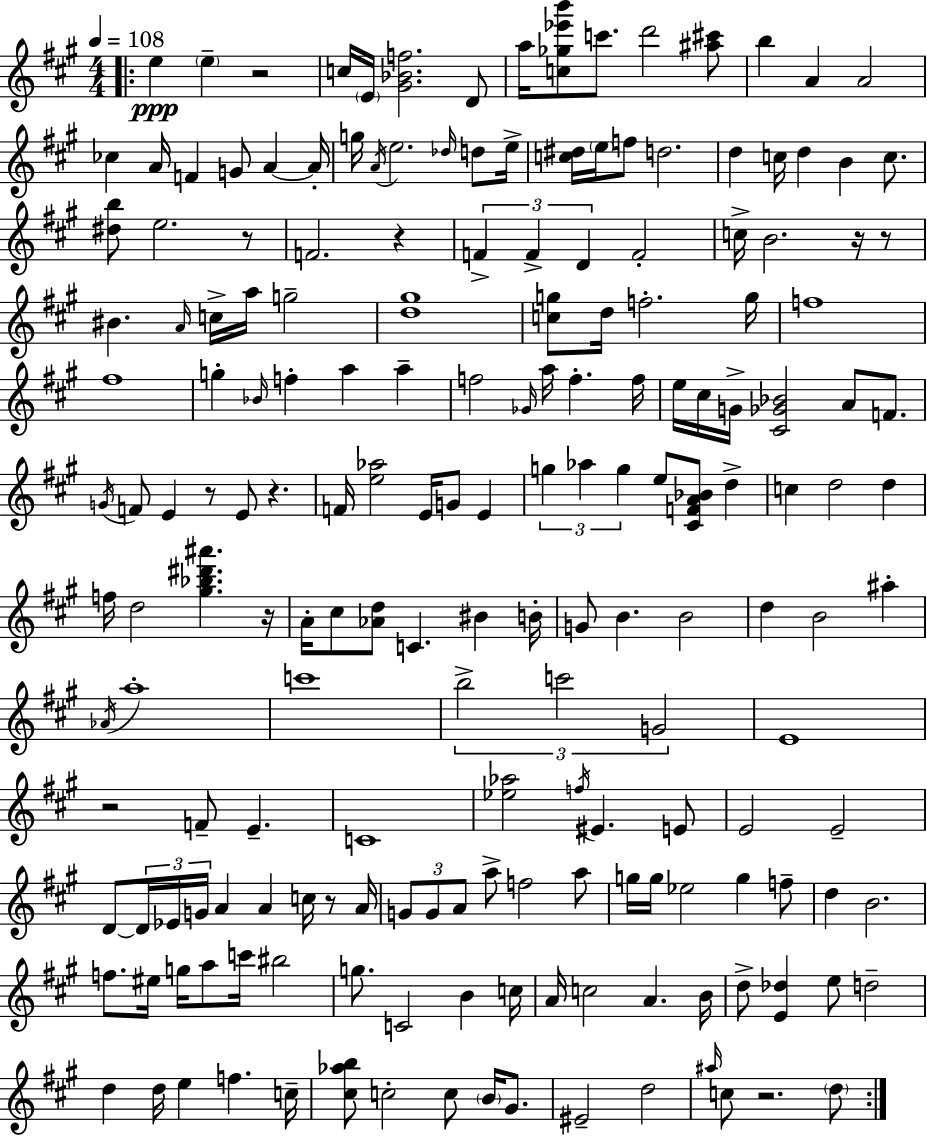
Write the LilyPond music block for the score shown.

{
  \clef treble
  \numericTimeSignature
  \time 4/4
  \key a \major
  \tempo 4 = 108
  \repeat volta 2 { \bar ".|:" e''4\ppp \parenthesize e''4-- r2 | c''16 \parenthesize e'16 <gis' bes' f''>2. d'8 | a''16 <c'' ges'' ees''' b'''>8 c'''8. d'''2 <ais'' cis'''>8 | b''4 a'4 a'2 | \break ces''4 a'16 f'4 g'8 a'4~ a'16-. | g''16 \acciaccatura { a'16 } e''2. \grace { des''16 } d''8 e''16-> | <c'' dis''>16 \parenthesize e''16 f''8 d''2. | d''4 c''16 d''4 b'4 c''8. | \break <dis'' b''>8 e''2. r8 | f'2. r4 | \tuplet 3/2 { f'4-> f'4-> d'4 } f'2-. | c''16-> b'2. r16 r8 | \break bis'4. \grace { a'16 } c''16-> a''16 g''2-- | <d'' gis''>1 | <c'' g''>8 d''16 f''2.-. g''16 | f''1 | \break fis''1 | g''4-. \grace { bes'16 } f''4-. a''4 a''4-- | f''2 \grace { ges'16 } a''16 f''4.-. f''16 | e''16 cis''16 g'16-> <cis' ges' bes'>2 a'8 f'8. | \break \acciaccatura { g'16 } f'8 e'4 r8 e'8 r4. | f'16 <e'' aes''>2 e'16 g'8 e'4 | \tuplet 3/2 { g''4 aes''4 g''4 } e''8 <cis' f' a' bes'>8 d''4-> | c''4 d''2 d''4 | \break f''16 d''2 <gis'' bes'' dis''' ais'''>4. r16 | a'16-. cis''8 <aes' d''>8 c'4. bis'4 b'16-. | g'8 b'4. b'2 | d''4 b'2 ais''4-. | \break \acciaccatura { aes'16 } a''1-. | c'''1 | \tuplet 3/2 { b''2-> c'''2 g'2 } | e'1 | \break r2 f'8-- e'4.-- | c'1 | <ees'' aes''>2 \acciaccatura { f''16 } eis'4. e'8 | e'2 e'2-- | \break d'8~ \tuplet 3/2 { d'16 ees'16 g'16 } a'4 a'4 c''16 r8 a'16 | \tuplet 3/2 { g'8 g'8 a'8 } a''8-> f''2 a''8 | g''16 g''16 ees''2 g''4 f''8-- | d''4 b'2. | \break f''8. eis''16 g''16 a''8 c'''16 bis''2 | g''8. c'2 b'4 c''16 | a'16 c''2 a'4. b'16 | d''8-> <e' des''>4 e''8 d''2-- | \break d''4 d''16 e''4 f''4. c''16-- | <cis'' aes'' b''>8 c''2-. c''8 \parenthesize b'16 gis'8. | eis'2-- d''2 | \grace { ais''16 } c''8 r2. \parenthesize d''8 | \break }
}